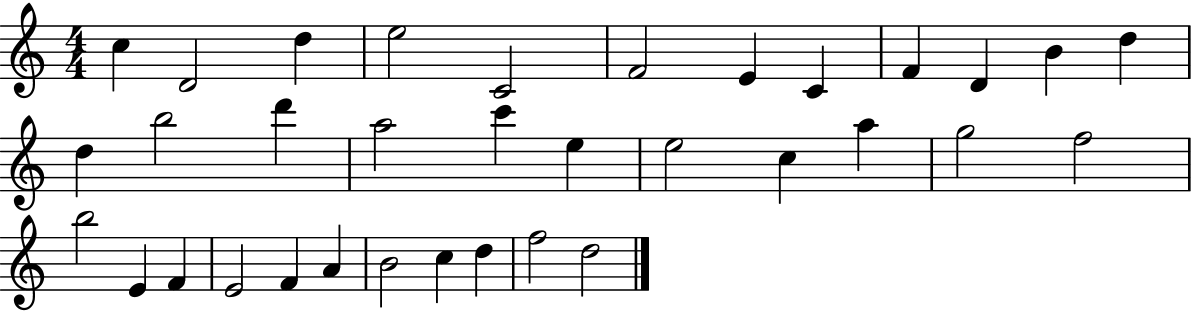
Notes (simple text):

C5/q D4/h D5/q E5/h C4/h F4/h E4/q C4/q F4/q D4/q B4/q D5/q D5/q B5/h D6/q A5/h C6/q E5/q E5/h C5/q A5/q G5/h F5/h B5/h E4/q F4/q E4/h F4/q A4/q B4/h C5/q D5/q F5/h D5/h